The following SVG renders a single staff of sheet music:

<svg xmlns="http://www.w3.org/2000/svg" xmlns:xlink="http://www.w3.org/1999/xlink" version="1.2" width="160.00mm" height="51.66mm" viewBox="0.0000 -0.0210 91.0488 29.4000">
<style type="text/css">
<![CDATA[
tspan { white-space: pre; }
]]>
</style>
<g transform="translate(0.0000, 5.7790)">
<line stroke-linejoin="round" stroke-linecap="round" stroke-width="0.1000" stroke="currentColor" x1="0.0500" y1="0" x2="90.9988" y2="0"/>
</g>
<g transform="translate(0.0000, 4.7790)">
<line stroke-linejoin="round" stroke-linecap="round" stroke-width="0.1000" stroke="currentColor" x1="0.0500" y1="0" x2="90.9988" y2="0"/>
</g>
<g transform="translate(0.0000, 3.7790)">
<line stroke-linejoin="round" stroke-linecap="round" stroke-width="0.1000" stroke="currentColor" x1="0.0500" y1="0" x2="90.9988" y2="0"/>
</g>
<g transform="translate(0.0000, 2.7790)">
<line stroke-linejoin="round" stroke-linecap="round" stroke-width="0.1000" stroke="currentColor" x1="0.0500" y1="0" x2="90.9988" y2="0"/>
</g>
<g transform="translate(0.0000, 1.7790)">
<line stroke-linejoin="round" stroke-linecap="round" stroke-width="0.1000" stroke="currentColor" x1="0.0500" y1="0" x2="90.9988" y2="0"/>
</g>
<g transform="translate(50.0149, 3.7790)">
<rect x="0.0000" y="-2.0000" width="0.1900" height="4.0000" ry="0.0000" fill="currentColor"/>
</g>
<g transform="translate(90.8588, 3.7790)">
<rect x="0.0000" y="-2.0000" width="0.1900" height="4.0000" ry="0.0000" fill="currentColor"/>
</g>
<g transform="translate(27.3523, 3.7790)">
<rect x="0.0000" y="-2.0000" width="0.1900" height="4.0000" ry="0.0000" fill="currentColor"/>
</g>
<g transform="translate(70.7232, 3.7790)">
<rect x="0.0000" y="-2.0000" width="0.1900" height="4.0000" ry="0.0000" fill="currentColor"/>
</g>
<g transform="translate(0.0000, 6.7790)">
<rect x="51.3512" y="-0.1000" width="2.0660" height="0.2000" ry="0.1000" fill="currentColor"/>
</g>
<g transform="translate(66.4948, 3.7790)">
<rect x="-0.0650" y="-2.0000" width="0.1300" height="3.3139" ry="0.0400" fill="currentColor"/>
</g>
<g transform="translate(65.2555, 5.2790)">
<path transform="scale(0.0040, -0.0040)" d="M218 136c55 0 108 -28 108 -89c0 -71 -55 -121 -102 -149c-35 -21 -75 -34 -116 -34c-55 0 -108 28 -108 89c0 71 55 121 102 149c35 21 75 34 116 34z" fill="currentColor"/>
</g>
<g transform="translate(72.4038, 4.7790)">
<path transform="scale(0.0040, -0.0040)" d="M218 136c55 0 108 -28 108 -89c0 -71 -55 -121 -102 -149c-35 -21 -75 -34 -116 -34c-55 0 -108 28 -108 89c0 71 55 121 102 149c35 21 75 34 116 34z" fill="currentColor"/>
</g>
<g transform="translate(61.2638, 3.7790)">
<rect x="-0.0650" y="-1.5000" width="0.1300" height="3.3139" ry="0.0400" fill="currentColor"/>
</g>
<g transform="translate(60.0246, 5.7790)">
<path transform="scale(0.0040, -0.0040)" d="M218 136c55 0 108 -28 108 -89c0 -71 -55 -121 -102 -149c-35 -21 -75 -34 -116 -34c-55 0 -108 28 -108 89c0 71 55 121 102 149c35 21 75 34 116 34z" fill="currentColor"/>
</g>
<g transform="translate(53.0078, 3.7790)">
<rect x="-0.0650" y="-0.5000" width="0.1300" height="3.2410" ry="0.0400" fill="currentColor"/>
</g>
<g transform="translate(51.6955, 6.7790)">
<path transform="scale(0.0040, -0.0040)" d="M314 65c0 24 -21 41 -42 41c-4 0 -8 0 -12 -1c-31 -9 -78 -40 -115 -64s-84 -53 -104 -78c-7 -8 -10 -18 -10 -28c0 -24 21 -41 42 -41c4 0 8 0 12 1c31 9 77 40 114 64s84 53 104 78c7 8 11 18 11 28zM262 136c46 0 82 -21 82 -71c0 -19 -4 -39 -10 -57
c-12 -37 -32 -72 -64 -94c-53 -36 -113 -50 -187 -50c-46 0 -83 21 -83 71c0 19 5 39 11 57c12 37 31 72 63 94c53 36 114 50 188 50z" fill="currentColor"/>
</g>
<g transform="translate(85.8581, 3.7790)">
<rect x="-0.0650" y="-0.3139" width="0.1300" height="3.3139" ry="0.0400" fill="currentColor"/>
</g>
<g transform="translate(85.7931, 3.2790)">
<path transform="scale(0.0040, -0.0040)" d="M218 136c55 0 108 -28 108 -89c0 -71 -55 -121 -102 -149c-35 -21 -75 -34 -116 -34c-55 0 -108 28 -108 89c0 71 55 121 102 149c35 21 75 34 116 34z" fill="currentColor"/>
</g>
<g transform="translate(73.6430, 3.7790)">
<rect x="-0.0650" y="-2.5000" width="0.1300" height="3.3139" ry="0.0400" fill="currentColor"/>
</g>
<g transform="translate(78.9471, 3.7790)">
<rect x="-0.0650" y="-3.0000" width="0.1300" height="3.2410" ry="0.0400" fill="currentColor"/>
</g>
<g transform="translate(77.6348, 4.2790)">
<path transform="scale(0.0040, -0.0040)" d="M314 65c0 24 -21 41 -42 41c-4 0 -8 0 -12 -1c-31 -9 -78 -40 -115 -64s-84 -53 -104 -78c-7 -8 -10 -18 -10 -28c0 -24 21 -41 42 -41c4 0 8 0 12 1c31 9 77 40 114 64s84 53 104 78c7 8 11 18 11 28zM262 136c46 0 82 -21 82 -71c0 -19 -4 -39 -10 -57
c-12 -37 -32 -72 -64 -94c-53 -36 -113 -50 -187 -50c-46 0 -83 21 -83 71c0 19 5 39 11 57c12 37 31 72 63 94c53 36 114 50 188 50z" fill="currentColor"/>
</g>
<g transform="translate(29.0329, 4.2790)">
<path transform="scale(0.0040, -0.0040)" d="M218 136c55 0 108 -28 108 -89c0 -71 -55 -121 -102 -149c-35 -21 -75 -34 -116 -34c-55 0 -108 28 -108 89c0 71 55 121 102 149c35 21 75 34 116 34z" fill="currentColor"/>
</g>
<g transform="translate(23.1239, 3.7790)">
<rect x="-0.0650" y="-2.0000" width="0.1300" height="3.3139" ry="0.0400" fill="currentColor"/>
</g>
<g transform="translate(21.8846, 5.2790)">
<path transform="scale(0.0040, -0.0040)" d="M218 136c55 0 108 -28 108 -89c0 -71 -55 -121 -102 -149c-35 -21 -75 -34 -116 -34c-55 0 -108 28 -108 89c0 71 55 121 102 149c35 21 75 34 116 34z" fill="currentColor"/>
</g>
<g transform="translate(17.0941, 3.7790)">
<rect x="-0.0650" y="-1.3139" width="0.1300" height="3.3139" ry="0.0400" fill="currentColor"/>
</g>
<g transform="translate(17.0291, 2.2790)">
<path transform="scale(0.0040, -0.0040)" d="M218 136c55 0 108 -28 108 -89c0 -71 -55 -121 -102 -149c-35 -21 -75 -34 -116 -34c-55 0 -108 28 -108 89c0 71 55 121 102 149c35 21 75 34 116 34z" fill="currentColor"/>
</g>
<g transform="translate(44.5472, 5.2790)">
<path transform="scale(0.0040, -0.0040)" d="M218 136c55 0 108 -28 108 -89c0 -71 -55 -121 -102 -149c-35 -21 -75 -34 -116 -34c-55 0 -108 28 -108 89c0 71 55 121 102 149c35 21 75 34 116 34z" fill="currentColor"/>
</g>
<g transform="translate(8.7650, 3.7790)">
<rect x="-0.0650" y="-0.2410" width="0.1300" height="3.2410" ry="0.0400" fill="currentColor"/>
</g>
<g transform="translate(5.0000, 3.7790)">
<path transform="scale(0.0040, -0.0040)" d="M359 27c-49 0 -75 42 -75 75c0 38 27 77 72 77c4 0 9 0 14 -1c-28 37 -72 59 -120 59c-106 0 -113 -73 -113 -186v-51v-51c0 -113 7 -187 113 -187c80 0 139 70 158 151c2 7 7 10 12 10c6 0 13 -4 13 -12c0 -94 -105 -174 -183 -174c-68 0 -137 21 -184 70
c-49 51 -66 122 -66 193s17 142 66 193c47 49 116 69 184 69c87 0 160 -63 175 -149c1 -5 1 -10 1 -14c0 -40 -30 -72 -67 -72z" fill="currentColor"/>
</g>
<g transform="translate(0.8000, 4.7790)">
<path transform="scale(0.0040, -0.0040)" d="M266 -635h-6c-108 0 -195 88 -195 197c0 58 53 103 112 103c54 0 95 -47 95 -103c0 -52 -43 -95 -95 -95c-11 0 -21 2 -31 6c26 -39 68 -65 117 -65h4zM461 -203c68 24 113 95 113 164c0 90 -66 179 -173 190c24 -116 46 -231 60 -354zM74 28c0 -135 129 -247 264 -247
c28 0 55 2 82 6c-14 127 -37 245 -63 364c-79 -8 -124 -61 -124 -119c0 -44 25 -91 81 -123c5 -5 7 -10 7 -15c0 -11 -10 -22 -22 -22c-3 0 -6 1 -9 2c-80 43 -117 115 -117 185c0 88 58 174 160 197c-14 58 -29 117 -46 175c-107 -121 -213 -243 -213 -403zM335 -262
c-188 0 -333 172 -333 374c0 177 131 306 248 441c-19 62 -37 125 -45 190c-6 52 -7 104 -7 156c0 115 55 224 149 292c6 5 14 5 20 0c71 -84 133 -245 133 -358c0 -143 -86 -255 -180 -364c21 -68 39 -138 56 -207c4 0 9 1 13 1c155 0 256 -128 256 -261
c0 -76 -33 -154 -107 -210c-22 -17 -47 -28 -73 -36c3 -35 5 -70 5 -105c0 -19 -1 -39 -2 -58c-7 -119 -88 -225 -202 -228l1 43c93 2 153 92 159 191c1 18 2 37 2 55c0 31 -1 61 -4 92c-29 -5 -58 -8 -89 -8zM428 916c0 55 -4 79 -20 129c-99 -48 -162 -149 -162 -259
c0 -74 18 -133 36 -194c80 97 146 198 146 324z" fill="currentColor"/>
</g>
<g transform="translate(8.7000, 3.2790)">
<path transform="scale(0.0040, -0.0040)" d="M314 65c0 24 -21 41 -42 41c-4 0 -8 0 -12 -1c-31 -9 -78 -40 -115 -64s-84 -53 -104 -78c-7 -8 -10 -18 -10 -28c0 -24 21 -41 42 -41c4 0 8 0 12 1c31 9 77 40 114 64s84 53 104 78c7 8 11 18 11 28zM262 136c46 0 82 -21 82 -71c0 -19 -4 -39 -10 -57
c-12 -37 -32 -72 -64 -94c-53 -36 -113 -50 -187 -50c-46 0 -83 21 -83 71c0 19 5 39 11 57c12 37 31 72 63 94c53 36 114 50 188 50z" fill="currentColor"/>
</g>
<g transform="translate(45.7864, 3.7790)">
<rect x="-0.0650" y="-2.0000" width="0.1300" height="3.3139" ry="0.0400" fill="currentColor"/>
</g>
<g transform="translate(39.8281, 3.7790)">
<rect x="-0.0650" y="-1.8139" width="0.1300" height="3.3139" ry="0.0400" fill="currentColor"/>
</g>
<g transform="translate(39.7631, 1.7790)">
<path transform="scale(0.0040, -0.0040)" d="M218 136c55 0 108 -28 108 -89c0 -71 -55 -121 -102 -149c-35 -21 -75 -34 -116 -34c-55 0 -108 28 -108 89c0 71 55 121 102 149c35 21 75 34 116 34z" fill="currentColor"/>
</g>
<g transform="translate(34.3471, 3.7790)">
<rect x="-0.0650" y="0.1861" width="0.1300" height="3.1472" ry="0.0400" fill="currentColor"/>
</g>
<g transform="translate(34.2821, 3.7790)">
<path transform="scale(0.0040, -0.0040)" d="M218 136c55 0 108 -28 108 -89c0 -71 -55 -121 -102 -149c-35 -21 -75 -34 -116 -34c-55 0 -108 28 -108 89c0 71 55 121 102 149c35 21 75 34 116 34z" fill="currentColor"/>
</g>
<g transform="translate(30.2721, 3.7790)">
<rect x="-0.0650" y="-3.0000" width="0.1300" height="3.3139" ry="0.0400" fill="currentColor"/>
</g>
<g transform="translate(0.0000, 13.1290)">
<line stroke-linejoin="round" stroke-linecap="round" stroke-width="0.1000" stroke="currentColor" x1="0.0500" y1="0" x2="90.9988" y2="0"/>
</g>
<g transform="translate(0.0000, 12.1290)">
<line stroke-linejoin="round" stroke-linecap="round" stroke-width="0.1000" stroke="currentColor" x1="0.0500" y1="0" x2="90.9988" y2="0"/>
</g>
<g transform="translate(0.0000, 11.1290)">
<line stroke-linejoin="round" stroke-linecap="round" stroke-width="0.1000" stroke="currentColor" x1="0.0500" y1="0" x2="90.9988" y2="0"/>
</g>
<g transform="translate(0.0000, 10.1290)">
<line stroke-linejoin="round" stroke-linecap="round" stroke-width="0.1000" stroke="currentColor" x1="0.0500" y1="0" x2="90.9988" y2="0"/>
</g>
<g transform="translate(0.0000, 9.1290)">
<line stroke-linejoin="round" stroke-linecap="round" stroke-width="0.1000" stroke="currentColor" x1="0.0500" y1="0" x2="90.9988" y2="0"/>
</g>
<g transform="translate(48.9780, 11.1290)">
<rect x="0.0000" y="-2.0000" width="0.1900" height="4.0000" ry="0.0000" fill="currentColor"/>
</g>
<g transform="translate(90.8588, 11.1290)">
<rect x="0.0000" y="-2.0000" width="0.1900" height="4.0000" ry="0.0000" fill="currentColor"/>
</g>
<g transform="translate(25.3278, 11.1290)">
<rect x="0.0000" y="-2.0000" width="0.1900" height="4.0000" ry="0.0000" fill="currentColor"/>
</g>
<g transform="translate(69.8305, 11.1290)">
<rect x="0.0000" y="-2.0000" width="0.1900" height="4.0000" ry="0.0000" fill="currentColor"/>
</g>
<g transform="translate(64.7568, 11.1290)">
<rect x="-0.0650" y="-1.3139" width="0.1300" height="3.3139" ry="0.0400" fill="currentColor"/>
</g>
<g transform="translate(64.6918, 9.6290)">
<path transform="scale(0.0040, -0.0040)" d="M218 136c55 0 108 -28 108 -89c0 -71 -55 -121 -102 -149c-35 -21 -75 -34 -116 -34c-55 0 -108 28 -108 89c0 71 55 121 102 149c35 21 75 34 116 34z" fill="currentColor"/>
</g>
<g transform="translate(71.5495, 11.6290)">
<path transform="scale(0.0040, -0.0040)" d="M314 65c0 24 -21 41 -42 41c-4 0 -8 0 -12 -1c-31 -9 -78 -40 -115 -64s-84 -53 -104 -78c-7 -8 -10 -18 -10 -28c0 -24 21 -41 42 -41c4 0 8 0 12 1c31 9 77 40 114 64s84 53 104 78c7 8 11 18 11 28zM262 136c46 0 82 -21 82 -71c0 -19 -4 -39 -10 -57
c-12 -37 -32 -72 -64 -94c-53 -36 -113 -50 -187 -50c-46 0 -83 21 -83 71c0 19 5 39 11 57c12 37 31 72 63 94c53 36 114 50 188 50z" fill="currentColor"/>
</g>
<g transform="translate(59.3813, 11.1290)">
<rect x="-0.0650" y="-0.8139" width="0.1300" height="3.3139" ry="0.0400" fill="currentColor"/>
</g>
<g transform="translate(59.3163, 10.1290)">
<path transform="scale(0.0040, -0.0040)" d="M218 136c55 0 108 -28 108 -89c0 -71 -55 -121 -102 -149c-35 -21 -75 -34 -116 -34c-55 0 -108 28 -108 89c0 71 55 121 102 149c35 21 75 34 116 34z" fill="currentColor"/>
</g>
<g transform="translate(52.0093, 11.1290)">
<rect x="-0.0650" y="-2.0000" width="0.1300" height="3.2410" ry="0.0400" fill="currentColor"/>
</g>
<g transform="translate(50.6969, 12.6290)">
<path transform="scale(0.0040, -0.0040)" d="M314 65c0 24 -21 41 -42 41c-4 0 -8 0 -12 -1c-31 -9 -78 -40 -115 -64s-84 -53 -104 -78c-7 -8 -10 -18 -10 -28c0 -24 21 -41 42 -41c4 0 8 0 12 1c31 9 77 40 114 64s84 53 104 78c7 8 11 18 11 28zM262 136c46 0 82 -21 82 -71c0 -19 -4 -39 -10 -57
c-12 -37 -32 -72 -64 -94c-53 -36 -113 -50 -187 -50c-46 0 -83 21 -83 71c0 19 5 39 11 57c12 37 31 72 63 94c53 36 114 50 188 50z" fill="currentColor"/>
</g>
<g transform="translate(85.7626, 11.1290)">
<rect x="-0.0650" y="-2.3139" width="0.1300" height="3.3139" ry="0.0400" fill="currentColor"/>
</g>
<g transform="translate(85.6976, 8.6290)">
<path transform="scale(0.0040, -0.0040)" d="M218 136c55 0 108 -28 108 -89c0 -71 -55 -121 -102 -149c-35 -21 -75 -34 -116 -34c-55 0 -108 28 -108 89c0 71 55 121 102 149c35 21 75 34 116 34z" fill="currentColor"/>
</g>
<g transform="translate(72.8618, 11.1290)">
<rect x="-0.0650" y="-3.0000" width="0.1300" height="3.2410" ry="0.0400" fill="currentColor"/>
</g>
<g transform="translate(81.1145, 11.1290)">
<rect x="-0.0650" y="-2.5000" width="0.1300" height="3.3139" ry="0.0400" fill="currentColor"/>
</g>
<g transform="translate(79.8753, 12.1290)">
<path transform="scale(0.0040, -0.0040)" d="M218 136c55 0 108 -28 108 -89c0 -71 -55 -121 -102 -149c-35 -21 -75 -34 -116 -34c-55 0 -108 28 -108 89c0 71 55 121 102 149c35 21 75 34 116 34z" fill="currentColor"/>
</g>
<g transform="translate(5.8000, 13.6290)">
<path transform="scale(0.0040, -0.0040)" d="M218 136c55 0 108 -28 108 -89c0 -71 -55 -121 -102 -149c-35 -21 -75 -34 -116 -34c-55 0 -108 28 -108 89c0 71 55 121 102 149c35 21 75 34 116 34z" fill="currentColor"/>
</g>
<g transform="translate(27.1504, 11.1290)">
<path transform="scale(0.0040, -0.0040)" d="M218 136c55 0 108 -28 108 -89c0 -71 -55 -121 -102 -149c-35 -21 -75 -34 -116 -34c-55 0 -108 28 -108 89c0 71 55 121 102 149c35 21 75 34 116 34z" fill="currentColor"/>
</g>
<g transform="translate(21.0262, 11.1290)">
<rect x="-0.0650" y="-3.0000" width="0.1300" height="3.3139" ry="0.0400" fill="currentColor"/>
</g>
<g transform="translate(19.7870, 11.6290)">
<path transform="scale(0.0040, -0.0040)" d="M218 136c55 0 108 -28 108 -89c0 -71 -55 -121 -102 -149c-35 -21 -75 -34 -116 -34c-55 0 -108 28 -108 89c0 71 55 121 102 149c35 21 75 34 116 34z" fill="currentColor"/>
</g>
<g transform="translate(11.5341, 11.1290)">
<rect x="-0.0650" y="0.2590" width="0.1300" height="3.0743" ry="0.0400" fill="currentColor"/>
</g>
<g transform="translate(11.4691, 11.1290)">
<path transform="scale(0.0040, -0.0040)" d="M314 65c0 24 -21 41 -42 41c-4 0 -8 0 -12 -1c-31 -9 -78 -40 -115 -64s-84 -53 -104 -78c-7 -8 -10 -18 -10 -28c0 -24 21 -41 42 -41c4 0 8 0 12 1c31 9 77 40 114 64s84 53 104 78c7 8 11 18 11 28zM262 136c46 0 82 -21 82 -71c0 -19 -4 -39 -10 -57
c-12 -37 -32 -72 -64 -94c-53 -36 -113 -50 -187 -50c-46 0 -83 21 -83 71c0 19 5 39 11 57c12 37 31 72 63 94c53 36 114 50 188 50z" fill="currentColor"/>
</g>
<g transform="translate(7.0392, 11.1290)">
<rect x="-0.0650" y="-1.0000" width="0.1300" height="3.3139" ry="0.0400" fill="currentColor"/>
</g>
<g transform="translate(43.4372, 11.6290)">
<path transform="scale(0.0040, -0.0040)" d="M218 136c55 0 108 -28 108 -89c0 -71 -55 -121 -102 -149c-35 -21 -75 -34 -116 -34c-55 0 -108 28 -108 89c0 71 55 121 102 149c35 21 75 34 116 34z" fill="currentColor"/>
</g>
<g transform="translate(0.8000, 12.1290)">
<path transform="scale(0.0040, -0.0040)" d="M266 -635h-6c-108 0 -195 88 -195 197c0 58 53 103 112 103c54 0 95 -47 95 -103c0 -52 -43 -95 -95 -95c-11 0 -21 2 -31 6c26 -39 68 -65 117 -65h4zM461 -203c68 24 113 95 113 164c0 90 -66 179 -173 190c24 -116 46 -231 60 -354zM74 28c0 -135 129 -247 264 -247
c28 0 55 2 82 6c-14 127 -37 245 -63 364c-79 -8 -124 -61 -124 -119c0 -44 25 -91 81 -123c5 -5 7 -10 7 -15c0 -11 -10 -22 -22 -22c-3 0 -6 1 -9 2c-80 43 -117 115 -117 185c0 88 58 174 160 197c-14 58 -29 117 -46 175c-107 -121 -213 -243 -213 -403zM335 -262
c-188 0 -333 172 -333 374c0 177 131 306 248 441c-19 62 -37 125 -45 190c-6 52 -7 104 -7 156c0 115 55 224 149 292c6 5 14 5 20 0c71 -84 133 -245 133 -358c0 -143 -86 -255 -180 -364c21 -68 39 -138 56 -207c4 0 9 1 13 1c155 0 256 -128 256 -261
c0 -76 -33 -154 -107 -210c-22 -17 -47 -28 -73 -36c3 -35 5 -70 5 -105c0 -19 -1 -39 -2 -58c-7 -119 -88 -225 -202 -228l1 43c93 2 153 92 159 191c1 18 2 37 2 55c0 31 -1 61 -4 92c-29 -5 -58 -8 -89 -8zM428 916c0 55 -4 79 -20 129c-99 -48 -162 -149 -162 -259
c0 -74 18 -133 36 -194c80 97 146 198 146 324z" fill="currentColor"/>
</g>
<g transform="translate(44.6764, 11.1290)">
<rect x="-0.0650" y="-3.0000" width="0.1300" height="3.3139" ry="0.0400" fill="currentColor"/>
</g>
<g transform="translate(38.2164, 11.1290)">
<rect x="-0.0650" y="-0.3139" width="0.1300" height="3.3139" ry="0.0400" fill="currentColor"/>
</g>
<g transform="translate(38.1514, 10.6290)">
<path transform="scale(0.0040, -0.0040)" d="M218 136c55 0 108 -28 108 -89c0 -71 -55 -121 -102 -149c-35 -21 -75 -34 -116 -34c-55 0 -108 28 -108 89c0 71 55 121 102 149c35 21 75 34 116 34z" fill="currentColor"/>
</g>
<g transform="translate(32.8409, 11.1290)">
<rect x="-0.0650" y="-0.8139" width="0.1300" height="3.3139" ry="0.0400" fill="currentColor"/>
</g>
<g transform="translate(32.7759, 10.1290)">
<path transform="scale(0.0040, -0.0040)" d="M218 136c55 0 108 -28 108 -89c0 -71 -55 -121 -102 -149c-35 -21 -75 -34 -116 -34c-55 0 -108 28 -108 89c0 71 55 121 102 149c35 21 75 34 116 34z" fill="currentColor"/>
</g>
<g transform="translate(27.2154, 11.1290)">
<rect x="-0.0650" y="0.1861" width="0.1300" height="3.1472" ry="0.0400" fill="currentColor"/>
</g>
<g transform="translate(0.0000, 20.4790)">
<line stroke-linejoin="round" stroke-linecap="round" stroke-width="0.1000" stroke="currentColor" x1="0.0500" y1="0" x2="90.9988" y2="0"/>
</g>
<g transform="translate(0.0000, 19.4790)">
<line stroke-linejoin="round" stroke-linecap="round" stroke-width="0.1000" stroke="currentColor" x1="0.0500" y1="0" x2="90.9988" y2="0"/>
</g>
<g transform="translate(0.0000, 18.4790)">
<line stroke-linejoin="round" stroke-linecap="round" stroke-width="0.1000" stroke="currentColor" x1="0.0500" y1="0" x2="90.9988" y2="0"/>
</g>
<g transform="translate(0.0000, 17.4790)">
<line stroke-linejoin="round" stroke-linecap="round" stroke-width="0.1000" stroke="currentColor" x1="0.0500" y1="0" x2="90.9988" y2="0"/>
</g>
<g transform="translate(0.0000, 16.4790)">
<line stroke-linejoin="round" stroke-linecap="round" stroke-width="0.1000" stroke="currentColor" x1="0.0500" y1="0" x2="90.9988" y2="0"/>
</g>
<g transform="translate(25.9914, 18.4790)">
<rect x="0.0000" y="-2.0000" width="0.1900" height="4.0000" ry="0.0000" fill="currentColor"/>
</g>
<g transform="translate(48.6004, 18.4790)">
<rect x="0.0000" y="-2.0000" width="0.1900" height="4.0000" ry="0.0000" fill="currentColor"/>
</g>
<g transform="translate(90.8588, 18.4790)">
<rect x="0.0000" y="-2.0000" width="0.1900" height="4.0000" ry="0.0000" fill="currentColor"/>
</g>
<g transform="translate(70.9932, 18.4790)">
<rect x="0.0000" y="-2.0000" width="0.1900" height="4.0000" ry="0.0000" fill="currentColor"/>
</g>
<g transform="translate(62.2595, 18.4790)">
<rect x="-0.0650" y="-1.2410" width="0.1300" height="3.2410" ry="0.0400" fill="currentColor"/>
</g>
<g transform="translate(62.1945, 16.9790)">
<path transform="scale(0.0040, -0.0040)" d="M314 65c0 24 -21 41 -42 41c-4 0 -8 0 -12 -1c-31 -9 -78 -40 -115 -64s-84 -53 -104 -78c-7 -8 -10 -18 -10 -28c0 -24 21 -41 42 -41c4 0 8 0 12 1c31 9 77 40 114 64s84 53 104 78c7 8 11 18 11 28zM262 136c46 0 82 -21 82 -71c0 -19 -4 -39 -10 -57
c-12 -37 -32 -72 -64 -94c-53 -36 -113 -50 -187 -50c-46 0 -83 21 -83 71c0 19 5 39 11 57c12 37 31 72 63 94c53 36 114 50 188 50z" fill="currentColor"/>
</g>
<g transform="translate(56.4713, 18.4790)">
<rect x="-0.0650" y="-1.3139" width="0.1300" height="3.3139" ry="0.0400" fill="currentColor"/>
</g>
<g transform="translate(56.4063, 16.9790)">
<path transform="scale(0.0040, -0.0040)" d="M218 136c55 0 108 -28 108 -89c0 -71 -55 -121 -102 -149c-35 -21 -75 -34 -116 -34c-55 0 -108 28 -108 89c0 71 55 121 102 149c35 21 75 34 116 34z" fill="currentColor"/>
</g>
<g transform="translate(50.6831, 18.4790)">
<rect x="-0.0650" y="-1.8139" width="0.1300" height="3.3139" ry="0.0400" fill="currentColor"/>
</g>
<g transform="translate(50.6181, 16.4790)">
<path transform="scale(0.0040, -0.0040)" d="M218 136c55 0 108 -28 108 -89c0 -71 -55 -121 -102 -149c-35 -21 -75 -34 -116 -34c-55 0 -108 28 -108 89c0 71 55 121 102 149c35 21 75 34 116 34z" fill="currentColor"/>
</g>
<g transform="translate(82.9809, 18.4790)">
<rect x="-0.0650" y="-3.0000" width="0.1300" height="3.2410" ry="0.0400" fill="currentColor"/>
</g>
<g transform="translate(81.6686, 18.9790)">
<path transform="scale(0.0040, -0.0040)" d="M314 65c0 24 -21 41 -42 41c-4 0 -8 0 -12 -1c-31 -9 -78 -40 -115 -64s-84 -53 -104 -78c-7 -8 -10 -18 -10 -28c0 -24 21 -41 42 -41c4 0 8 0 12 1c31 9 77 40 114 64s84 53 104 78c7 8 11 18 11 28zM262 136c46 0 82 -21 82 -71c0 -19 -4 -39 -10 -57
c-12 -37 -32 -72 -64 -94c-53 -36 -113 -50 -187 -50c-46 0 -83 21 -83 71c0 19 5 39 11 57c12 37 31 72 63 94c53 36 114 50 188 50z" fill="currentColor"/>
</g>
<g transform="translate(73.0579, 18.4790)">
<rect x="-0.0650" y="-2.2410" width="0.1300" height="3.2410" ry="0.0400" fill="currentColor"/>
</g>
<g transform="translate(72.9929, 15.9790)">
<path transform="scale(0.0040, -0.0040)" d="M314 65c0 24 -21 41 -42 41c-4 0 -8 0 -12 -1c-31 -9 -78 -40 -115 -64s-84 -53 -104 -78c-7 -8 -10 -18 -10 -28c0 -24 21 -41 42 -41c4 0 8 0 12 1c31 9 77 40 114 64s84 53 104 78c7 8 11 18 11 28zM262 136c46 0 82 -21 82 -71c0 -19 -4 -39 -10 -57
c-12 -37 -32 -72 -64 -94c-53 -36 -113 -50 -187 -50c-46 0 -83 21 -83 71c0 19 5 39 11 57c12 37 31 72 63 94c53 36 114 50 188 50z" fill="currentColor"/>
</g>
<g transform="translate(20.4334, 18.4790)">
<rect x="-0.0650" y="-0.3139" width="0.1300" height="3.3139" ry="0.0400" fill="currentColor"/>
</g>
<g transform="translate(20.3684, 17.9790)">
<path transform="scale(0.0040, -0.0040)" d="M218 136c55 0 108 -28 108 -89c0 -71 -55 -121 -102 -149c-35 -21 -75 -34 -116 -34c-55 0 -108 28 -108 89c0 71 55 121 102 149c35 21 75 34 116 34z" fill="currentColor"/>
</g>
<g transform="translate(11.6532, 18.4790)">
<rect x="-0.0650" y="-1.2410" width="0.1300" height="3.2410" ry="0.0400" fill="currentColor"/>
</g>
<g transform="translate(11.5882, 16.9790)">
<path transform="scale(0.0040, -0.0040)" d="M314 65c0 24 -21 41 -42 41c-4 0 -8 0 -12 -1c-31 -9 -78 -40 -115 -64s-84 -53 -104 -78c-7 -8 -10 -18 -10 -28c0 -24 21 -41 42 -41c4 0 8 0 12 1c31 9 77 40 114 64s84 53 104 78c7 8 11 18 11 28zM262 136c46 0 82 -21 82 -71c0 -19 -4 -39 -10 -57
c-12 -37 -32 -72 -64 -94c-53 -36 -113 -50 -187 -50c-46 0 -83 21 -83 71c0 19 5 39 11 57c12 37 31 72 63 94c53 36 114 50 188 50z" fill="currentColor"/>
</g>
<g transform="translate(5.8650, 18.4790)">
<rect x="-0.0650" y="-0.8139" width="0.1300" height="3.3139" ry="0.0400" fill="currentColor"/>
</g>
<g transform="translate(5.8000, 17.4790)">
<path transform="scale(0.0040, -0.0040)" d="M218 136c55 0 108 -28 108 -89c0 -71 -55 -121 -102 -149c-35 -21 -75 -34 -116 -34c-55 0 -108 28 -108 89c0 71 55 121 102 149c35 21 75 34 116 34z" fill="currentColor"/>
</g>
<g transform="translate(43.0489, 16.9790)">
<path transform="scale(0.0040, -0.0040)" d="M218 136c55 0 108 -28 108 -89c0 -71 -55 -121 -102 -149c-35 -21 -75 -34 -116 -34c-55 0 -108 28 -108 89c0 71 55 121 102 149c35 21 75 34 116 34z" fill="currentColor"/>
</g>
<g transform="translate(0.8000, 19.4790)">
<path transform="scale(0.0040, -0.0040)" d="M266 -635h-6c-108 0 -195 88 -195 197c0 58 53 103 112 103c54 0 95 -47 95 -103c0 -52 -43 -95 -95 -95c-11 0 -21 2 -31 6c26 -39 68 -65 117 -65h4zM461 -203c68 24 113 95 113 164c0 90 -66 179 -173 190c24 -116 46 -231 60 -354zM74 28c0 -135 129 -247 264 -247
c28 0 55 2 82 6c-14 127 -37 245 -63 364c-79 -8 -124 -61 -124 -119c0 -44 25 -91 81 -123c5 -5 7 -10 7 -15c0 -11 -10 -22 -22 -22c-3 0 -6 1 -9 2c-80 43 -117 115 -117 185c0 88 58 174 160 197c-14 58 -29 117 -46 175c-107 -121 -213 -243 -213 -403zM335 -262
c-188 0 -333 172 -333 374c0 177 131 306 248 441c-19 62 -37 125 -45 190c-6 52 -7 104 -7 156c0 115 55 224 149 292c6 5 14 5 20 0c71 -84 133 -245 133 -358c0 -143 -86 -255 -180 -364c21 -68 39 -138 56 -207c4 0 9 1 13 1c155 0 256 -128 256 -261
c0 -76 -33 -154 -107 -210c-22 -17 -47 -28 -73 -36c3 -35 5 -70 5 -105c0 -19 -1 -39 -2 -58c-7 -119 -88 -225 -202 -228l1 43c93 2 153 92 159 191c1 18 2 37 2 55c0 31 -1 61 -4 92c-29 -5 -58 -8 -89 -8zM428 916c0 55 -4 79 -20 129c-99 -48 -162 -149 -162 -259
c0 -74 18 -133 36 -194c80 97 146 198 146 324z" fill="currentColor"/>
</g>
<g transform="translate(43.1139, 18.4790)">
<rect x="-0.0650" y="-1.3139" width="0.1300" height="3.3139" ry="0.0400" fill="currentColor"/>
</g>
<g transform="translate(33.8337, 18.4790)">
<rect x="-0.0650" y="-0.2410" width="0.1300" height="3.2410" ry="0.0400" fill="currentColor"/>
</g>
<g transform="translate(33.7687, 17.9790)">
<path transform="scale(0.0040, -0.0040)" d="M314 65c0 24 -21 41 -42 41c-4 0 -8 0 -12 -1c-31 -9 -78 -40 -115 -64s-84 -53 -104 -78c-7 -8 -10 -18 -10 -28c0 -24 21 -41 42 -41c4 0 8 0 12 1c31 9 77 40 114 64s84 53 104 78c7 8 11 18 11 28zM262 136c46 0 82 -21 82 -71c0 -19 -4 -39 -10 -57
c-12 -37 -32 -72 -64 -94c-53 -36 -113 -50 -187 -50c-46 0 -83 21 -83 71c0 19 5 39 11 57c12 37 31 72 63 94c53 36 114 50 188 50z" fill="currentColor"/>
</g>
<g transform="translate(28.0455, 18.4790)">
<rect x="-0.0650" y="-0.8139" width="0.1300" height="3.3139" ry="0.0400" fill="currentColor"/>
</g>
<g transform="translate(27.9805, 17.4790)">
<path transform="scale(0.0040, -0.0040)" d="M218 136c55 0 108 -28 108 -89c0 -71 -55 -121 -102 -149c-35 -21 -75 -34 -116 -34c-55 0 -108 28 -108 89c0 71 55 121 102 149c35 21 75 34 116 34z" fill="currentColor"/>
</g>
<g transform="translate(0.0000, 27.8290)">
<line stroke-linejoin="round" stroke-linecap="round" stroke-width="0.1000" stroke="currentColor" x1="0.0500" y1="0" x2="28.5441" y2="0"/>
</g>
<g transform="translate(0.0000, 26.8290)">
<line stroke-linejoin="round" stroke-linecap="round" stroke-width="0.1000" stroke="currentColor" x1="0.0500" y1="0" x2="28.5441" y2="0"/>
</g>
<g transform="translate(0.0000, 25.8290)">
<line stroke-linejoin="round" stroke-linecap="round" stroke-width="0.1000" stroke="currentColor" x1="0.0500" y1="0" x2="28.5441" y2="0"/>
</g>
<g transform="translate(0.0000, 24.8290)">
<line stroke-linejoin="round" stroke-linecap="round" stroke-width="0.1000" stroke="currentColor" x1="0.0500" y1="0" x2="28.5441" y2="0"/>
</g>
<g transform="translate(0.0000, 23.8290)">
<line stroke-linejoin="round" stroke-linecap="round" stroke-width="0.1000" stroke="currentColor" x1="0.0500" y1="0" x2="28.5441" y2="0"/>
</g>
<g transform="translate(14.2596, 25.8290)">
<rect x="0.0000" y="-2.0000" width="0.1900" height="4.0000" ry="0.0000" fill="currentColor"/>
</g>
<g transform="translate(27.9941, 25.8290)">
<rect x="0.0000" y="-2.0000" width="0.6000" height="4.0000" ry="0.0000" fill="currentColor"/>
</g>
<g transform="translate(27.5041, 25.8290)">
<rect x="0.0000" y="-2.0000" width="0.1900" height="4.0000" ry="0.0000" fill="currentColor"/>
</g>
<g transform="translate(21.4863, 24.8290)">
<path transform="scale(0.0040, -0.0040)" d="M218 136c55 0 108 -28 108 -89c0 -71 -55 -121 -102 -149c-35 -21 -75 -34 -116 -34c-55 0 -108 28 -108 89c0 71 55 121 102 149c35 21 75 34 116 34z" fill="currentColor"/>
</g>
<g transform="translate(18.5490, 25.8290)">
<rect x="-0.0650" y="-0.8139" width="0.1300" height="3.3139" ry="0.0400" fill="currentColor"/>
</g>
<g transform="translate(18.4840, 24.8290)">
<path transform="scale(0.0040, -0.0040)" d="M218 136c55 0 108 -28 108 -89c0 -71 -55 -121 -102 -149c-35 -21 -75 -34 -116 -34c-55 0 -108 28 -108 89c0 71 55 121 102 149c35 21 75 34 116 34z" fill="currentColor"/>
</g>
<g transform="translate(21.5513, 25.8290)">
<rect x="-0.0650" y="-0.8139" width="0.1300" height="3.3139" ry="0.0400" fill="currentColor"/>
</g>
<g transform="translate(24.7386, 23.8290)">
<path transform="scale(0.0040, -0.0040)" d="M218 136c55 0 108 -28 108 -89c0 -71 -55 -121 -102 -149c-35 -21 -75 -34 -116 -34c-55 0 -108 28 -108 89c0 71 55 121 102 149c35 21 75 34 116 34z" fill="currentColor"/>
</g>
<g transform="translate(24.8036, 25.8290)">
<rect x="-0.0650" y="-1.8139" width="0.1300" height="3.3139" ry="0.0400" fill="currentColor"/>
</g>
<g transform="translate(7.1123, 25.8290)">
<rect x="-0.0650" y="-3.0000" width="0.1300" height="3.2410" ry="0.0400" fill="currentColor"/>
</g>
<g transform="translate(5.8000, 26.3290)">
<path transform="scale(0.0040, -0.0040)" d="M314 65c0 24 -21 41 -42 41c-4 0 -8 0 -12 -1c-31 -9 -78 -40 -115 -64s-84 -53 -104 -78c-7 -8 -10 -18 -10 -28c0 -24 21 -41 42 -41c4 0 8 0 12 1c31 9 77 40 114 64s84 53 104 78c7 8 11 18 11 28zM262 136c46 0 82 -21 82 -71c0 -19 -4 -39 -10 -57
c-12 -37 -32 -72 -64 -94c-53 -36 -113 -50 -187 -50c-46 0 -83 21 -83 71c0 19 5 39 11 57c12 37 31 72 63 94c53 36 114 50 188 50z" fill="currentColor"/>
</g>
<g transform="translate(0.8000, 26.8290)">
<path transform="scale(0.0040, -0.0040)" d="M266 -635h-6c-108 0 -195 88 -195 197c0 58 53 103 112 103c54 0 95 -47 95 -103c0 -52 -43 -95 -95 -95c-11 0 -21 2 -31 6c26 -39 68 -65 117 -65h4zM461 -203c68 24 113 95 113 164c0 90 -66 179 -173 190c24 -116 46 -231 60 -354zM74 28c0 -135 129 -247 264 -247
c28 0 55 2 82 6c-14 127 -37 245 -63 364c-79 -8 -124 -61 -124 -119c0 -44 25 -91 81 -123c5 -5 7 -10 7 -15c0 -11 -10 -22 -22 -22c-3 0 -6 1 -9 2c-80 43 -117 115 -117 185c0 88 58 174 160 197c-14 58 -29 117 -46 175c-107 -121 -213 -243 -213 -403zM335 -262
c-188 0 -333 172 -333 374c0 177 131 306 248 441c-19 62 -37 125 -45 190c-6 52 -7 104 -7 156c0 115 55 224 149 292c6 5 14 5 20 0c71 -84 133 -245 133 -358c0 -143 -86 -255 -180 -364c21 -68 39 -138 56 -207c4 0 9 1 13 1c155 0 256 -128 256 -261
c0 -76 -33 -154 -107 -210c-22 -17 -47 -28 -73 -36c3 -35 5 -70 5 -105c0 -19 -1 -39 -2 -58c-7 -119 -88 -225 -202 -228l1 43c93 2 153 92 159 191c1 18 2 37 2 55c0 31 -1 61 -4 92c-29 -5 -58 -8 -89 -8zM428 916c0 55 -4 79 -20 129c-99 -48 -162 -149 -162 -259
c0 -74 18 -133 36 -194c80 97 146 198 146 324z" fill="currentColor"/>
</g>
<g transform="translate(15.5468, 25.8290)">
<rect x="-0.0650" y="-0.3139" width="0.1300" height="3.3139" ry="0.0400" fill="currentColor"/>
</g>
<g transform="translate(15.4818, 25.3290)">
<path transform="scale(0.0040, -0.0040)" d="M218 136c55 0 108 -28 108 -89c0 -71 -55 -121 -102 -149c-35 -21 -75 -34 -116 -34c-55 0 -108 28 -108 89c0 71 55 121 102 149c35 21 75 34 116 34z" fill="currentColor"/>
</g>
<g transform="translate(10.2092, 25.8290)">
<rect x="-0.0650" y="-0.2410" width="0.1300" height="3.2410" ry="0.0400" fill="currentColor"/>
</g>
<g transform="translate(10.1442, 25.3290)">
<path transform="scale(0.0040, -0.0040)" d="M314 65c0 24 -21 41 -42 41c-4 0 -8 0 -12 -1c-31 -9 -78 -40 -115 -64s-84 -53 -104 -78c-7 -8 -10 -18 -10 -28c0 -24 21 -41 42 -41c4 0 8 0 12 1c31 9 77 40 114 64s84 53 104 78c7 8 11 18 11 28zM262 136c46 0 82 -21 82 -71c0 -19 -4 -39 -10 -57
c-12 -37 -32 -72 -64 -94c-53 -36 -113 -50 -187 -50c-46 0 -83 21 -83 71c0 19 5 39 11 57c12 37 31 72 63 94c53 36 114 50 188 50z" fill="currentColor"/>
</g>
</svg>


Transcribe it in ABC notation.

X:1
T:
M:C
L:1/8
K:C
c4 e2 F2 | A2 B2 f2 F2 | C4 E2 F2 | G2 A4 c2 |
D2 B4 A2 | B2 d2 c2 A2 | F4 d2 e2 | A4 G2 g2 |
d2 e4 c2 | d2 c4 e2 | f2 e2 e4 | g4 A4 |
A4 c4 | c2 d2 d2 f2 |]